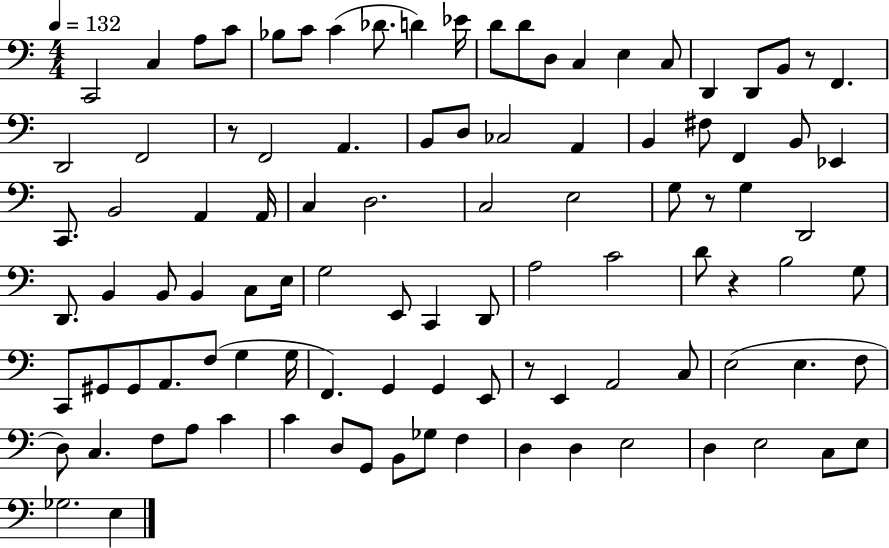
X:1
T:
M:4/4
L:1/8
Q:1/4=132
K:C clef=bass
C,,4 C,2 A, C | _B, C (C2 _D3/2 =D2) _E/2 | D D D, C,2 E,2 C, | D,,2 D,, B,, z F,,3 |
D,,4 F,,4 | z F,,4 A,,3 | B,, D, _C,4 A,,2 | B,,2 ^F, =F,,2 B,, _E,,2 |
C,,3/2 B,,4 A,,2 A,,/2 | C,2 D,6 | C,4 E,4 | G, z G,2 D,,4 |
D,,3/2 B,,2 B,, B,,2 C, E,/2 | G,4 E,, C,,2 D,, | A,4 C4 | D z2 B,4 G, |
C,, ^G,, ^G,, A,,3/2 (F, =G,2 =G,/2 | F,,3) G,,2 G,,2 E,, | z E,,2 A,,4 C, | (E,4 E,3 F, |
D,) C,3 F, A, C2 | C2 D, G,, B,, _G, F,2 | D,2 D,2 E,4 | D,2 E,4 C, E, |
_G,6 E,2 |]